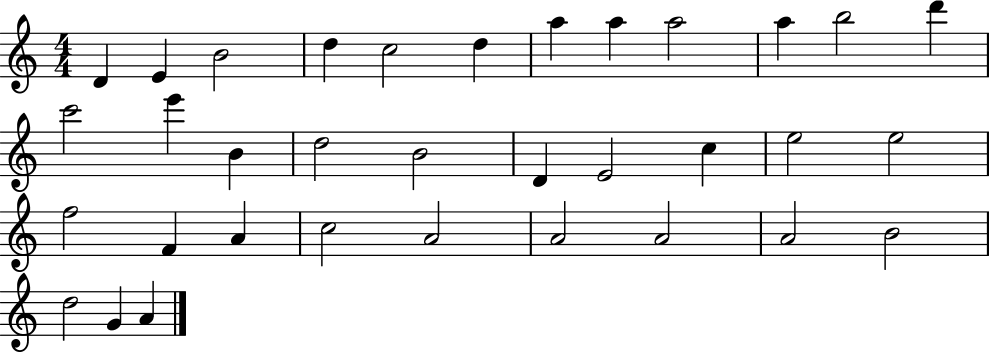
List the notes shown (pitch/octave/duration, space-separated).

D4/q E4/q B4/h D5/q C5/h D5/q A5/q A5/q A5/h A5/q B5/h D6/q C6/h E6/q B4/q D5/h B4/h D4/q E4/h C5/q E5/h E5/h F5/h F4/q A4/q C5/h A4/h A4/h A4/h A4/h B4/h D5/h G4/q A4/q